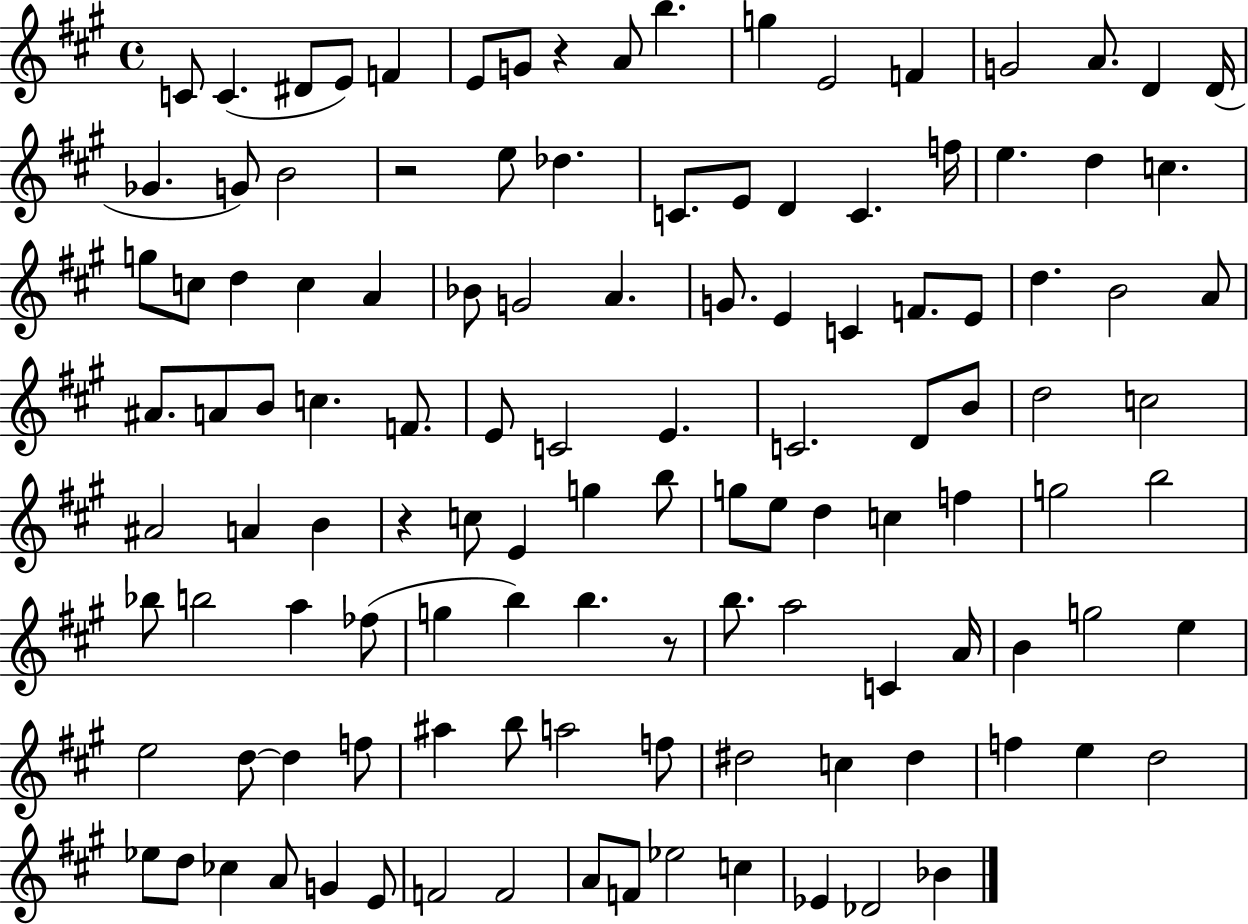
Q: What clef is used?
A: treble